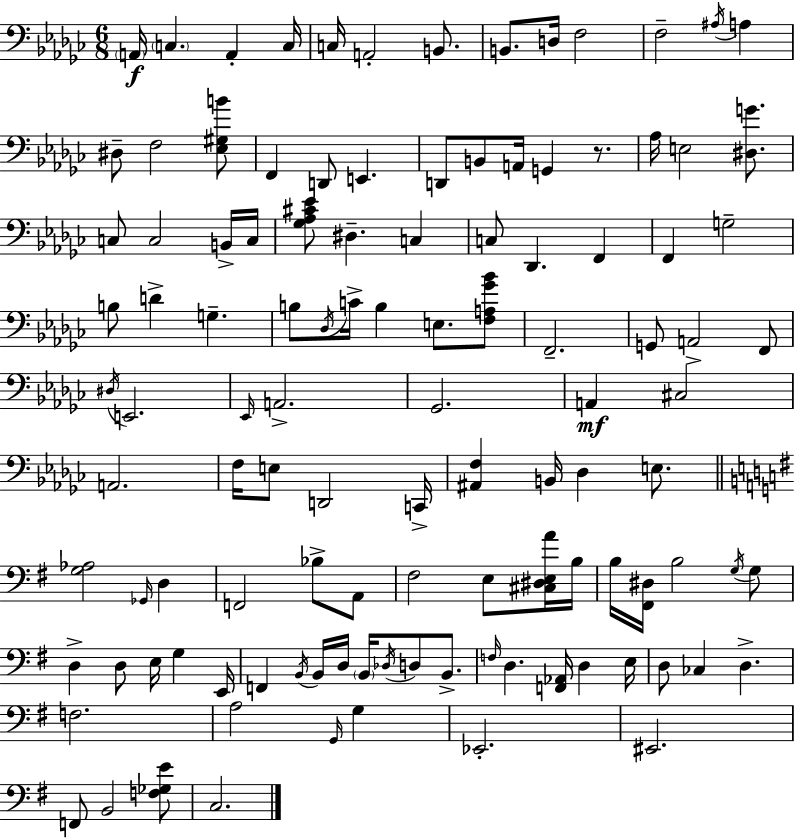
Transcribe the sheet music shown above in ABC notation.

X:1
T:
M:6/8
L:1/8
K:Ebm clef=bass
!f!=A,,/2 =C,3 .=A,,2 =C,/2 | =C,/2 .=A,,4 =B,,3/2 | =B,,3/2 =D,/2 F,4 | !tenuto!F,4 {/^A,/2} =A,2 |
!tenuto!^D, F,4 [E,^G,=B] | F,,2 =D,, =E,,3 | =D,, =B,, =A,,/2 =G,,2 z3/2 | A,/2 =E,4 [^D,=G]3/2 |
=C, =C,4 !accent!=B,,/2 =C,/2 | [G,A,^CE] !tenuto!^D,3 =C,2 | =C, D,,3 F,,2 | F,,2 !tenuto!=G,4 |
=B, !accent!=D2 !tenuto!=G,3 | =B, {/D,/2} !accent!=C/2 =B,2 =E,3/2 [F,=A,G_B] | !tenuto!F,,6 | =G,, !accent!=A,,4 F,, |
{/^D,/2} =E,,6 | {E,,/2} !accent!=A,,6 | G,,6 | !mf!=A,,2 ^C,4 |
=A,,6 | F,/2 =E, =D,,4 !accent!=C,,/2 | [^A,,F,]2 =B,,/2 D,2 =E,3/2 ||
K:Em clef=bass
[G,_A,]4 {_G,,/2} D,2 | =F,,4 !accent!_B, A,, | F,4 E, [^C,^D,E,A]/2 B,/2 | B,/2 [F,,^D,]/2 B,4 {/G,/2} G, |
!accent!D,2 D, E,/2 G,2 E,,/2 | =F,,2 {/B,,/2} B,,/2 D,/2 B,,/2 {/_D,/2} =D, !accent!B,,3/2 | {=F,/2} D,3 [=F,,_A,,]/2 D,2 E,/2 | D, _C,2 !accent!D,3 |
=F,6 | A,4 {G,,/2} G,2 | ._E,,6 | ^E,,6 |
=F,, B,,4 [=F,_G,E] | C,6 |]